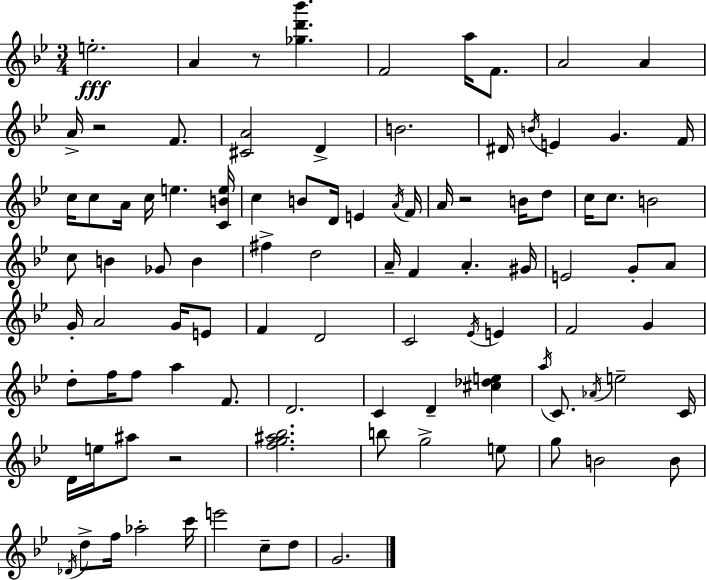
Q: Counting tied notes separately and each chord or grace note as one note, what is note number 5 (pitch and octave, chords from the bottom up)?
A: A5